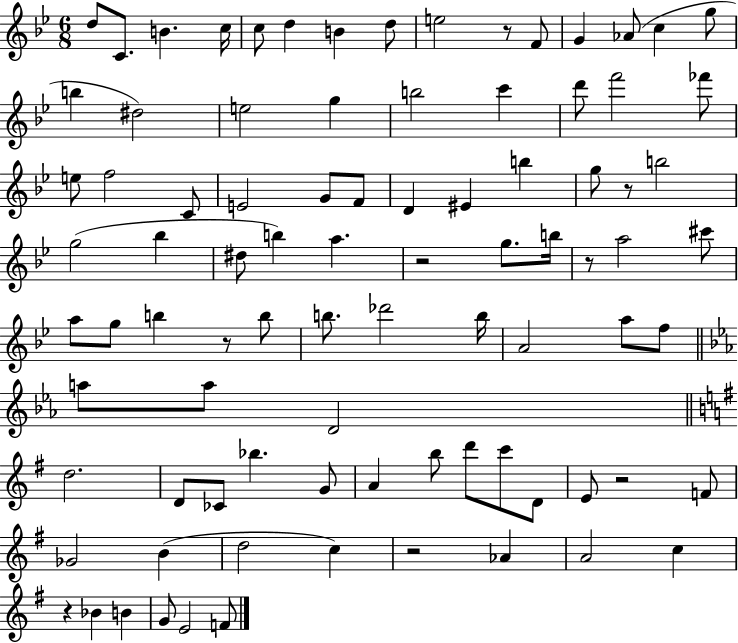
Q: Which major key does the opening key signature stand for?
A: Bb major